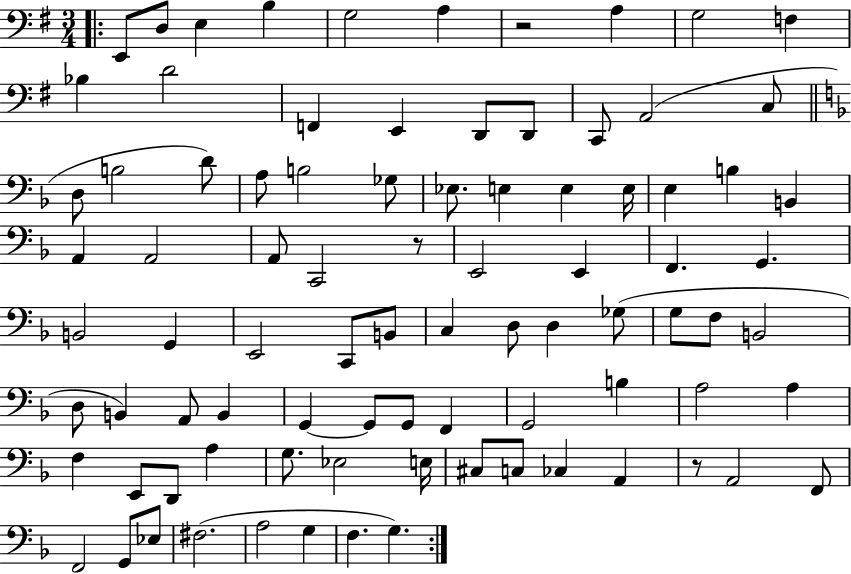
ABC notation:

X:1
T:
M:3/4
L:1/8
K:G clef=bass
|: E,, D, E,2 B,2 | G,4 A,2 | z4 A,2 | G,4 =F,2 |
_B,2 D4 | =F,,2 E,,2 D,, D,, | C,, (A,,4 C, ||
K:Dm clef=bass
D, =B,4 D) | A, =B,4 _G, | _E,3/2 =E,2 =E,2 =E,/2 | E,2 =B,2 =B,,2 |
A,,2 A,,4 | A,, C,,4 z | E,,4 E,,2 | F,,3 G,,3 |
=B,,4 G,,2 | E,,4 C,, =B,, | C,2 D, D,2 (_G, | G, F, =B,,4 |
D, =B,,2) A,, =B,,2 | G,,2- G,, G,, F,,2 | G,,4 =B,2 | A,4 A,2 |
F,2 E,, D,, A,2 | G,3/2 _E,4 =E,/2 | ^C, =C, _C,2 A,,2 | z A,,4 F,, |
F,,4 G,, _E, | (^F,6 | A,4 G,2 | F,3 G,3) :|